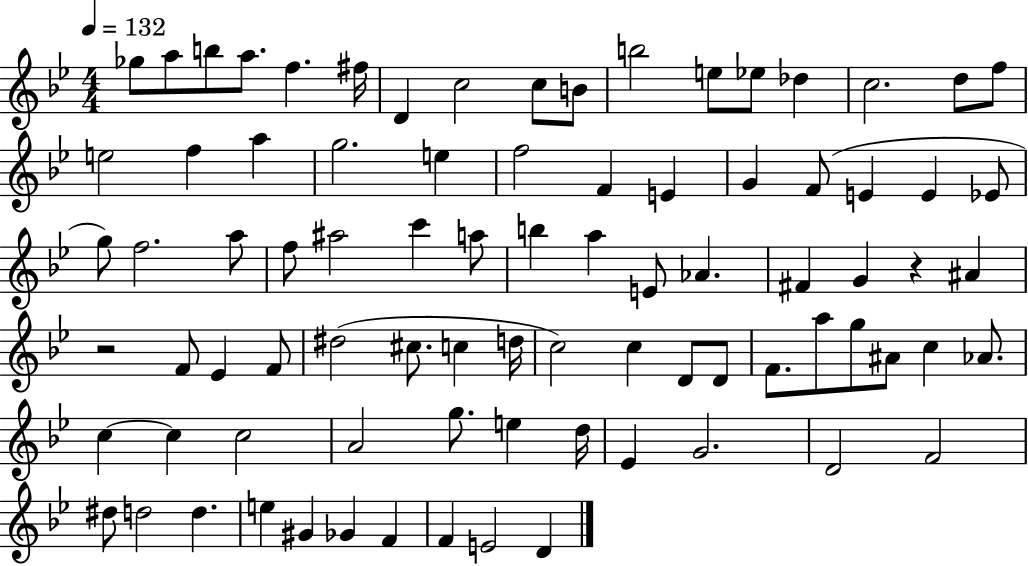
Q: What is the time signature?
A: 4/4